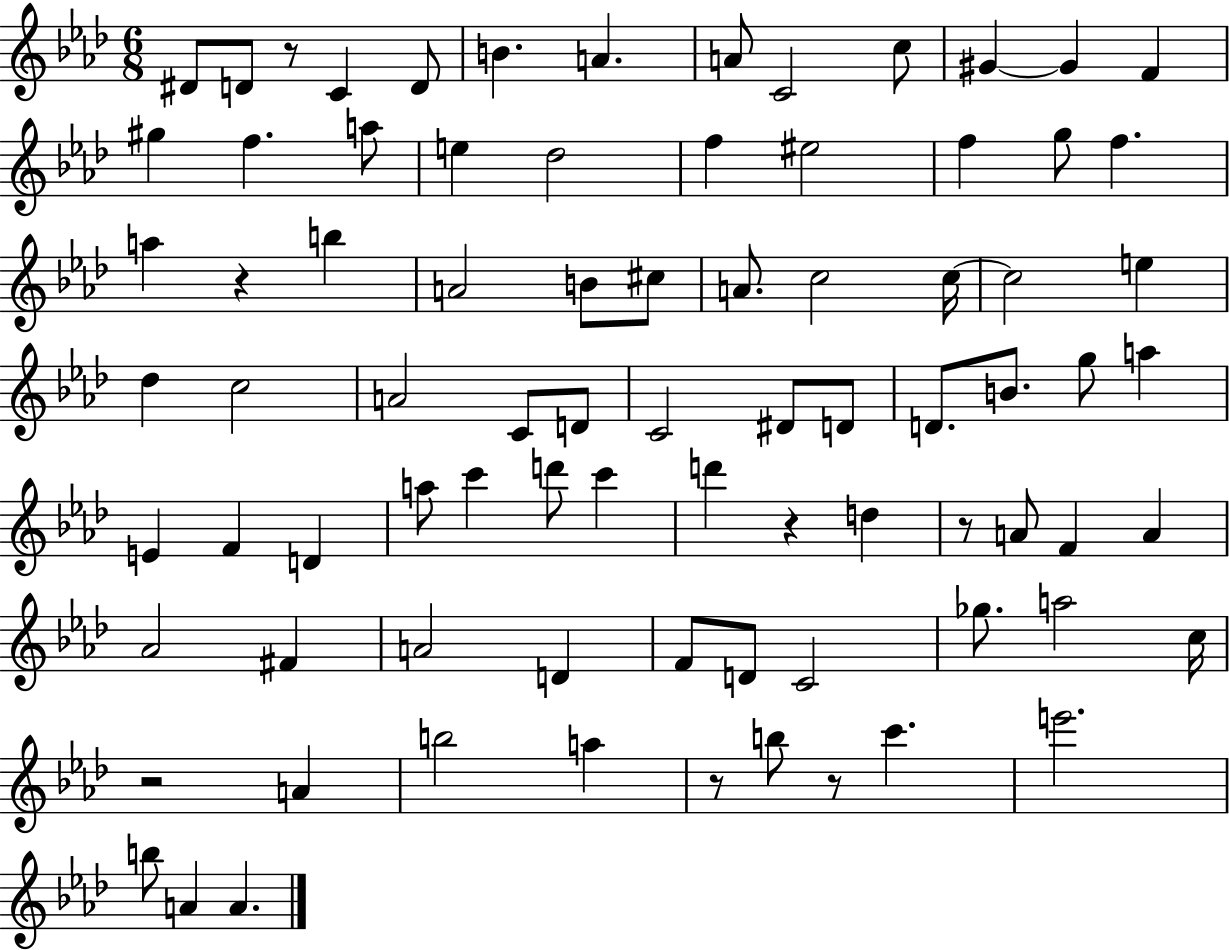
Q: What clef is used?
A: treble